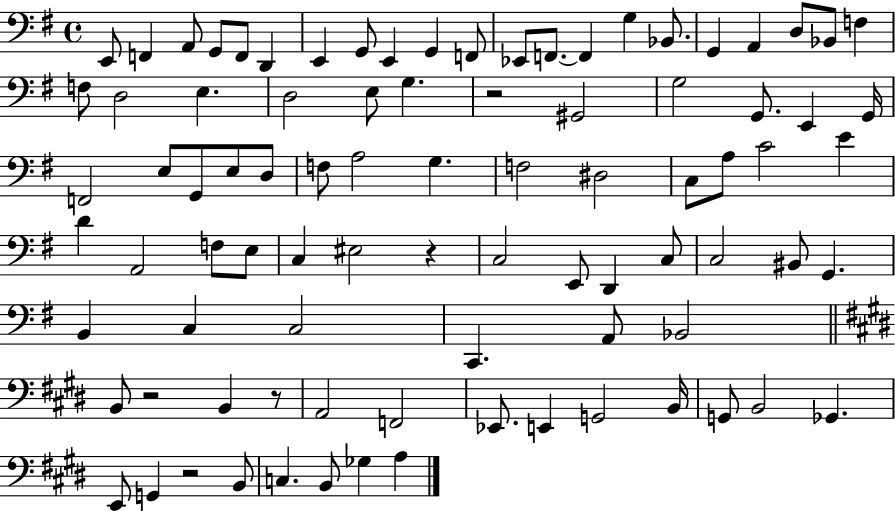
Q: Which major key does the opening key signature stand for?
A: G major